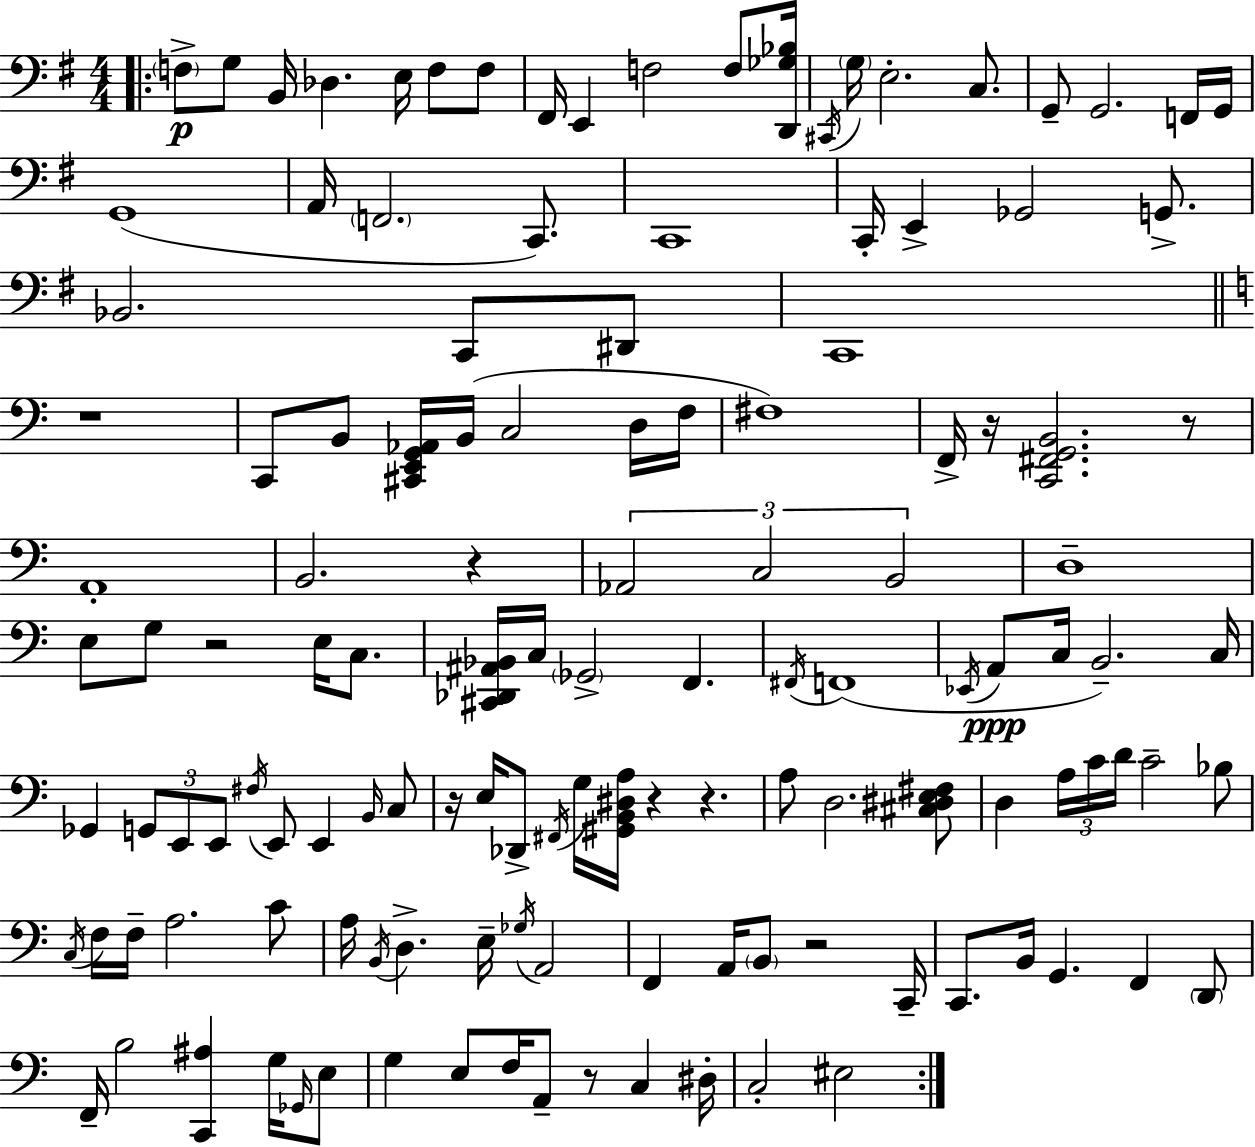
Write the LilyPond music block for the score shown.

{
  \clef bass
  \numericTimeSignature
  \time 4/4
  \key g \major
  \repeat volta 2 { \bar ".|:" \parenthesize f8->\p g8 b,16 des4. e16 f8 f8 | fis,16 e,4 f2 f8 <d, ges bes>16 | \acciaccatura { cis,16 } \parenthesize g16 e2.-. c8. | g,8-- g,2. f,16 g,16 | \break g,1( | a,16 \parenthesize f,2. c,8.) | c,1 | c,16-. e,4-> ges,2 g,8.-> | \break bes,2. c,8 dis,8 | c,1 | \bar "||" \break \key c \major r1 | c,8 b,8 <cis, e, g, aes,>16 b,16( c2 d16 f16 | fis1) | f,16-> r16 <c, fis, g, b,>2. r8 | \break a,1-. | b,2. r4 | \tuplet 3/2 { aes,2 c2 b,2 } | d1-- | \break e8 g8 r2 e16 c8. | <cis, des, ais, bes,>16 c16 \parenthesize ges,2-> f,4. | \acciaccatura { fis,16 }( f,1 | \acciaccatura { ees,16 } a,8\ppp c16 b,2.--) c16 | \break ges,4 \tuplet 3/2 { g,8 e,8 e,8 } \acciaccatura { fis16 } e,8 e,4 \grace { b,16 } c8 | r16 e16 des,8-> \acciaccatura { fis,16 } g16 <gis, b, dis a>16 r4 r4. | a8 d2. <cis dis e fis>8 | d4 \tuplet 3/2 { a16 c'16 d'16 } c'2-- bes8 | \break \acciaccatura { c16 } f16 f16-- a2. c'8 | a16 \acciaccatura { b,16 } d4.-> e16-- \acciaccatura { ges16 } a,2 | f,4 a,16 \parenthesize b,8 r2 c,16-- | c,8. b,16 g,4. f,4 \parenthesize d,8 | \break f,16-- b2 <c, ais>4 g16 \grace { ges,16 } e8 | g4 e8 f16 a,8-- r8 c4 dis16-. | c2-. eis2 | }
}